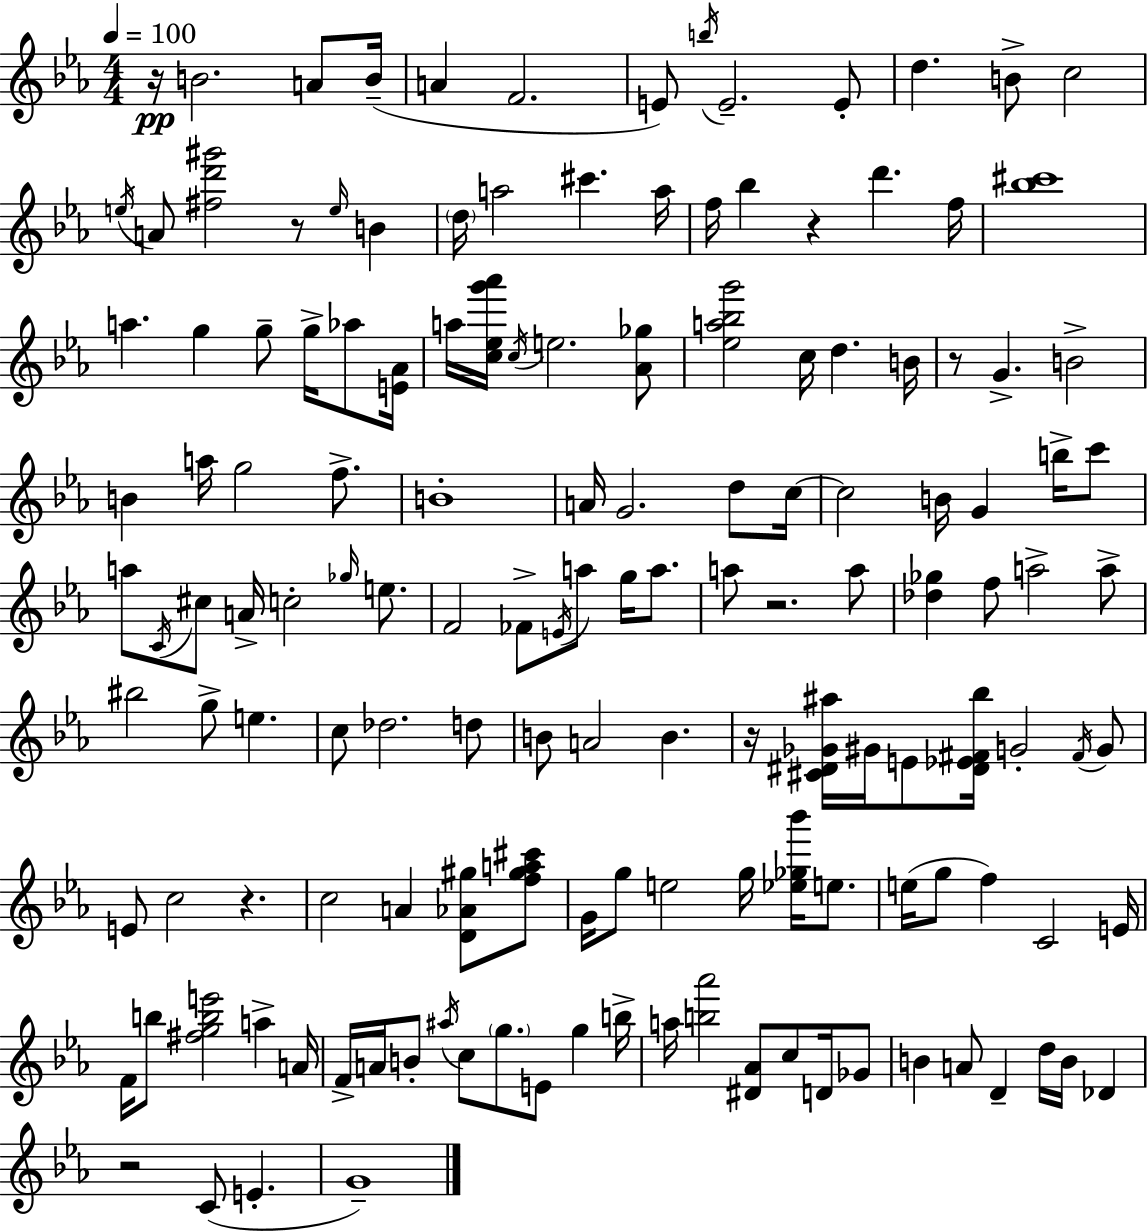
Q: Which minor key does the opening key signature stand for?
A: C minor